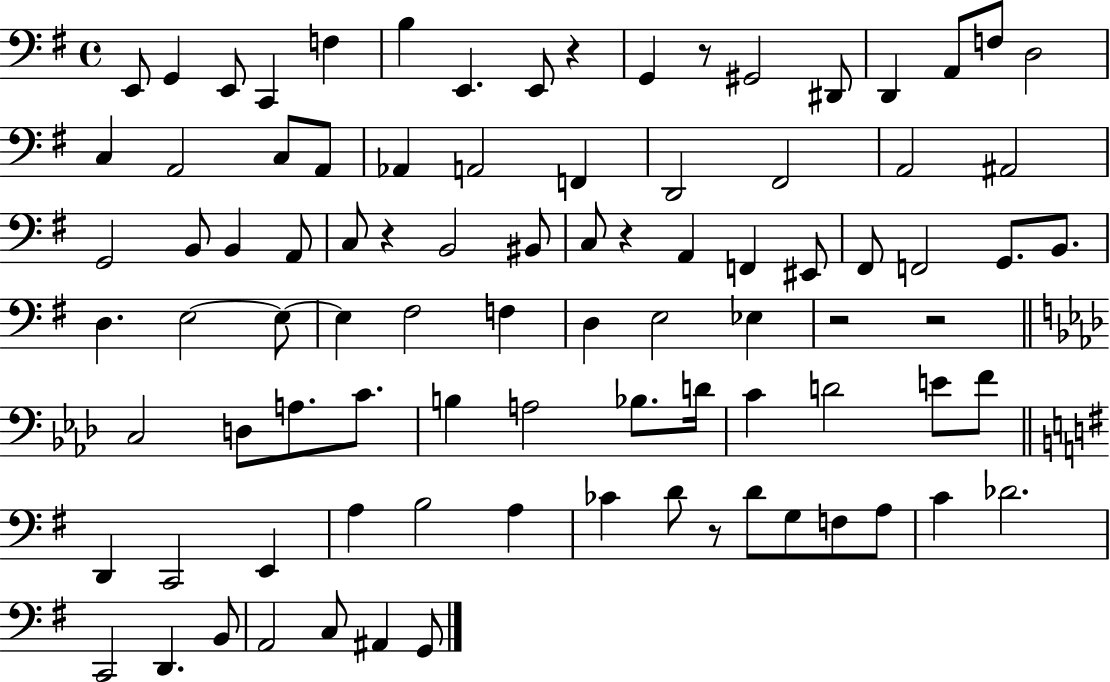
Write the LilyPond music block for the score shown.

{
  \clef bass
  \time 4/4
  \defaultTimeSignature
  \key g \major
  e,8 g,4 e,8 c,4 f4 | b4 e,4. e,8 r4 | g,4 r8 gis,2 dis,8 | d,4 a,8 f8 d2 | \break c4 a,2 c8 a,8 | aes,4 a,2 f,4 | d,2 fis,2 | a,2 ais,2 | \break g,2 b,8 b,4 a,8 | c8 r4 b,2 bis,8 | c8 r4 a,4 f,4 eis,8 | fis,8 f,2 g,8. b,8. | \break d4. e2~ e8~ | e4 fis2 f4 | d4 e2 ees4 | r2 r2 | \break \bar "||" \break \key aes \major c2 d8 a8. c'8. | b4 a2 bes8. d'16 | c'4 d'2 e'8 f'8 | \bar "||" \break \key g \major d,4 c,2 e,4 | a4 b2 a4 | ces'4 d'8 r8 d'8 g8 f8 a8 | c'4 des'2. | \break c,2 d,4. b,8 | a,2 c8 ais,4 g,8 | \bar "|."
}